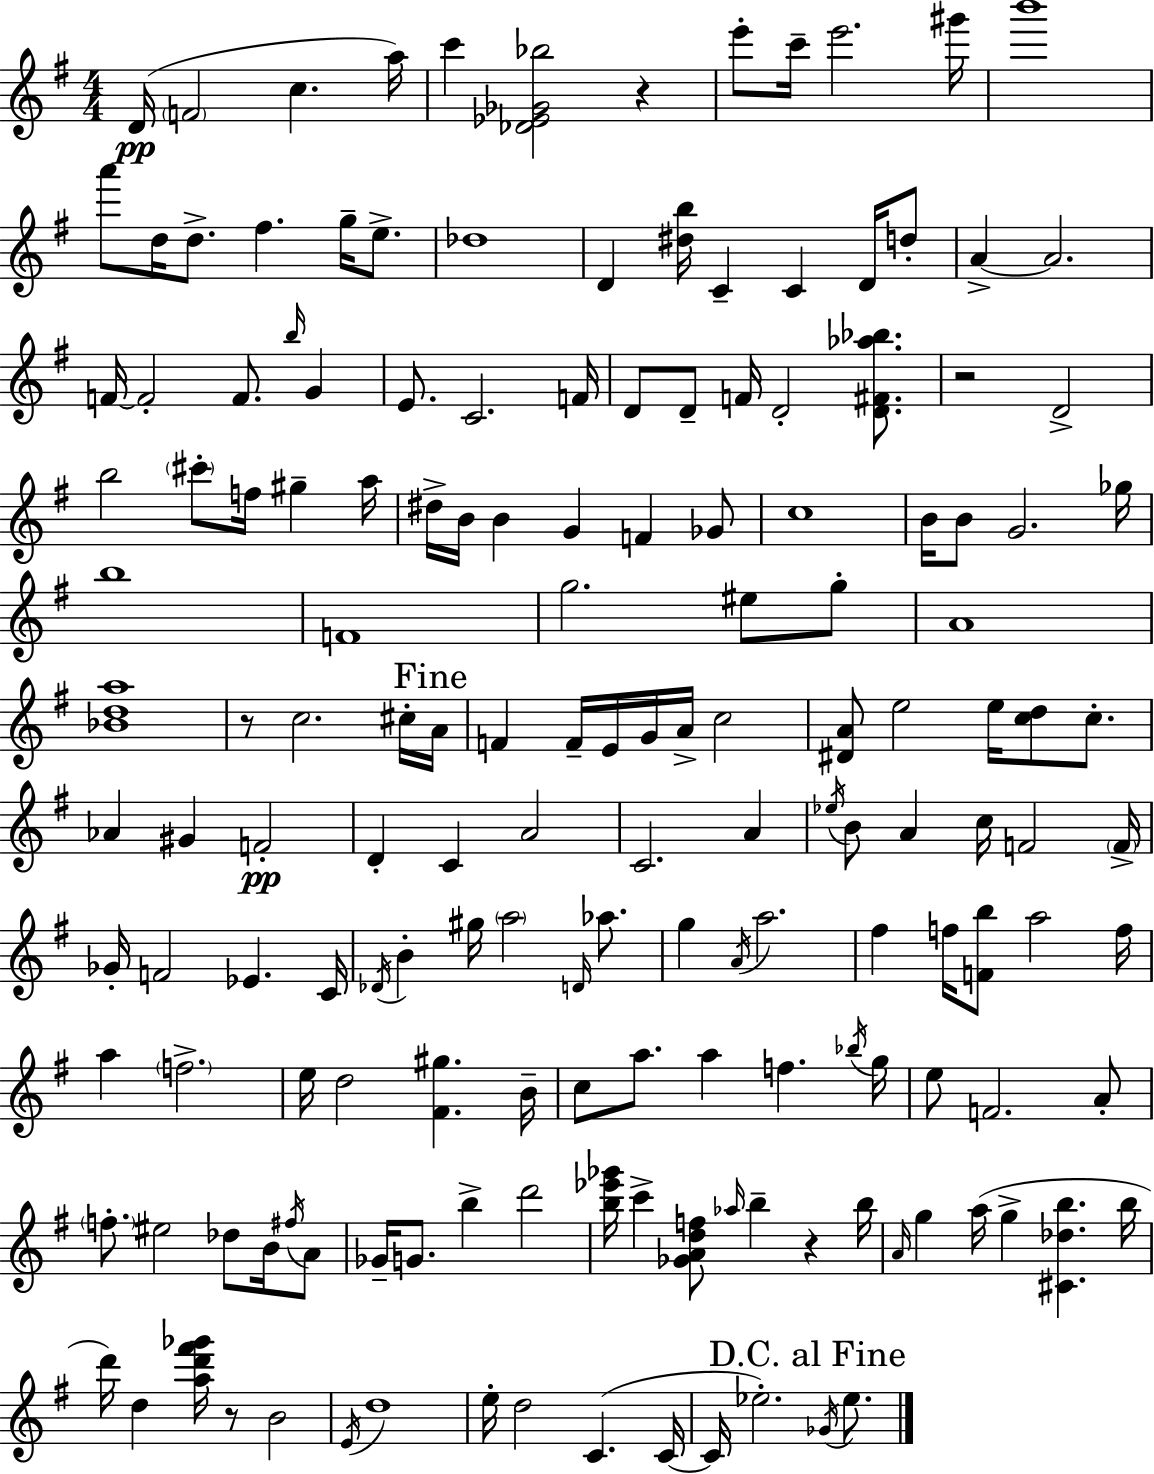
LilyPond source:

{
  \clef treble
  \numericTimeSignature
  \time 4/4
  \key e \minor
  d'16(\pp \parenthesize f'2 c''4. a''16) | c'''4 <des' ees' ges' bes''>2 r4 | e'''8-. c'''16-- e'''2. gis'''16 | b'''1 | \break a'''8 d''16 d''8.-> fis''4. g''16-- e''8.-> | des''1 | d'4 <dis'' b''>16 c'4-- c'4 d'16 d''8-. | a'4->~ a'2. | \break f'16~ f'2-. f'8. \grace { b''16 } g'4 | e'8. c'2. f'16 | d'8 d'8-- f'16 d'2-. <d' fis' aes'' bes''>8. | r2 d'2-> | \break b''2 \parenthesize cis'''8-. f''16 gis''4-- a''16 | dis''16-> b'16 b'4 g'4 f'4 ges'8 | c''1 | b'16 b'8 g'2. ges''16 | \break b''1 | f'1 | g''2. eis''8 g''8-. | a'1 | \break <bes' d'' a''>1 | r8 c''2. cis''16-. a'16 | \once \override Score.RehearsalMark.break-visibility = #begin-of-line-invisible \once \override Score.RehearsalMark.self-alignment-X = #RIGHT \mark "Fine" f'4 f'16-- e'16 g'16 a'16-> c''2 | <dis' a'>8 e''2 e''16 <c'' d''>8 c''8.-. | \break aes'4 gis'4 f'2-.\pp | d'4-. c'4 a'2 | c'2. a'4 | \acciaccatura { ees''16 } b'8 a'4 c''16 f'2 \parenthesize f'16-> | \break ges'16-. f'2 ees'4. c'16 | \acciaccatura { des'16 } b'4-. gis''16 \parenthesize a''2 \grace { d'16 } aes''8. | g''4 \acciaccatura { a'16 } a''2. | fis''4 f''16 <f' b''>8 a''2 f''16 | \break a''4 \parenthesize f''2.-> | e''16 d''2 <fis' gis''>4. b'16-- | c''8 a''8. a''4 f''4. \acciaccatura { bes''16 } g''16 | e''8 f'2. a'8-. | \break \parenthesize f''8.-. eis''2 des''8 b'16 \acciaccatura { fis''16 } a'8 | ges'16-- g'8. b''4-> d'''2 | <b'' ees''' ges'''>16 c'''4-> <ges' a' d'' f''>8 \grace { aes''16 } b''4-- r4 b''16 | \grace { a'16 } g''4 a''16( g''4-> <cis' des'' b''>4. b''16 | \break d'''16) d''4 <a'' d''' fis''' ges'''>16 r8 b'2 | \acciaccatura { e'16 } d''1 | e''16-. d''2 c'4.( c'16~ | c'16 ees''2.-.) \acciaccatura { ges'16 } ees''8. | \break \once \override Score.RehearsalMark.break-visibility = #begin-of-line-invisible \once \override Score.RehearsalMark.self-alignment-X = #RIGHT \mark "D.C. al Fine" \bar "|."
}